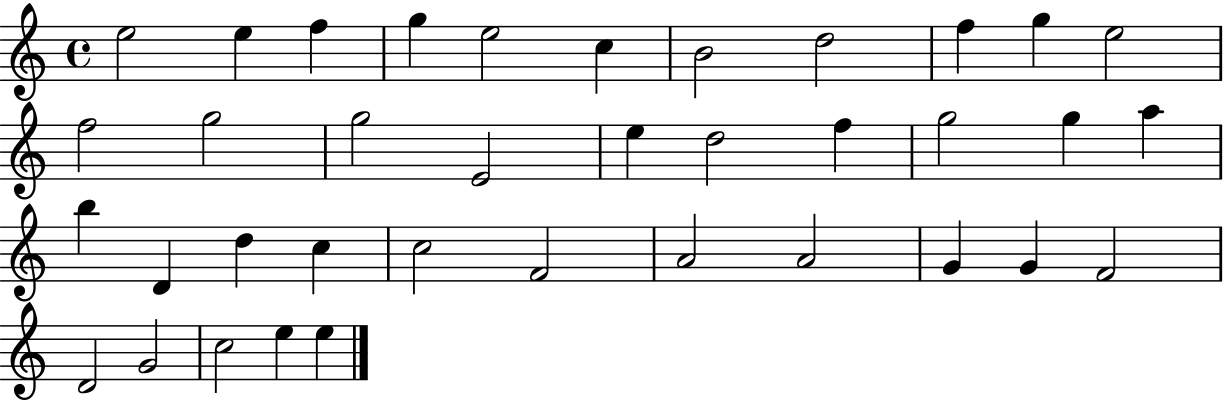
X:1
T:
M:C
L:1/8
K:C
e4 e2 f2 | g2 e4 c2 | B4 d4 | f2 g2 e4 |
f4 g4 | g4 E4 | e2 d4 f2 | g4 g2 a2 |
b2 D2 d2 c2 | c4 F4 | A4 A4 | G2 G2 F4 |
D4 G4 | c4 e2 e2 |]